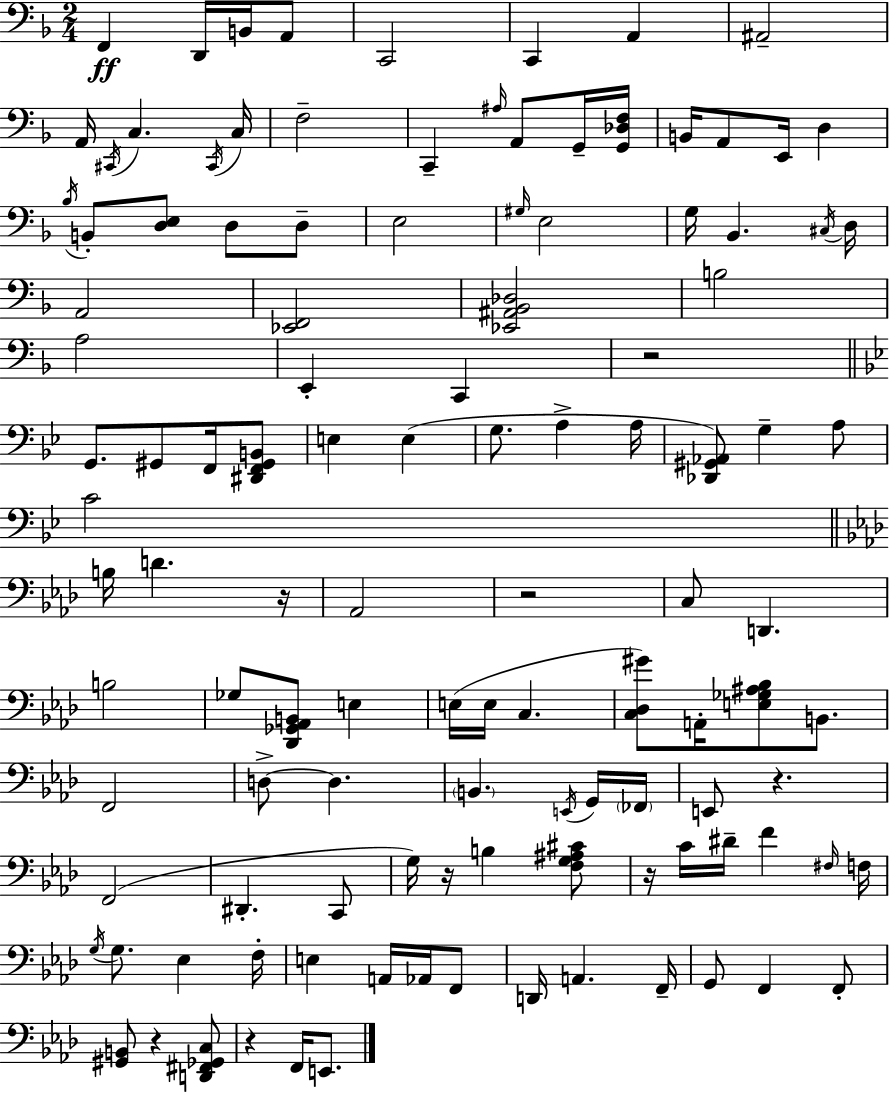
F2/q D2/s B2/s A2/e C2/h C2/q A2/q A#2/h A2/s {C#2/s} C3/q. {C#2/s} C3/s F3/h C2/q {A#3/s} A2/e G2/s [G2,Db3,F3]/s B2/s A2/e E2/s D3/q {Bb3/s} B2/e [D3,E3]/e D3/e D3/e E3/h {G#3/s} E3/h G3/s Bb2/q. {C#3/s} D3/s A2/h [Eb2,F2]/h [Eb2,A#2,Bb2,Db3]/h B3/h A3/h E2/q C2/q R/h G2/e. G#2/e F2/s [D#2,F2,G#2,B2]/e E3/q E3/q G3/e. A3/q A3/s [Db2,G#2,Ab2]/e G3/q A3/e C4/h B3/s D4/q. R/s Ab2/h R/h C3/e D2/q. B3/h Gb3/e [Db2,Gb2,Ab2,B2]/e E3/q E3/s E3/s C3/q. [C3,Db3,G#4]/e A2/s [E3,Gb3,A#3,Bb3]/e B2/e. F2/h D3/e D3/q. B2/q. {E2/s} G2/s Fb2/s E2/e R/q. F2/h D#2/q. C2/e G3/s R/s B3/q [F3,G3,A#3,C#4]/e R/s C4/s D#4/s F4/q {F#3/s} F3/s {G3/s} G3/e. Eb3/q F3/s E3/q A2/s Ab2/s F2/e D2/s A2/q. F2/s G2/e F2/q F2/e [G#2,B2]/e R/q [D2,F#2,Gb2,C3]/e R/q F2/s E2/e.